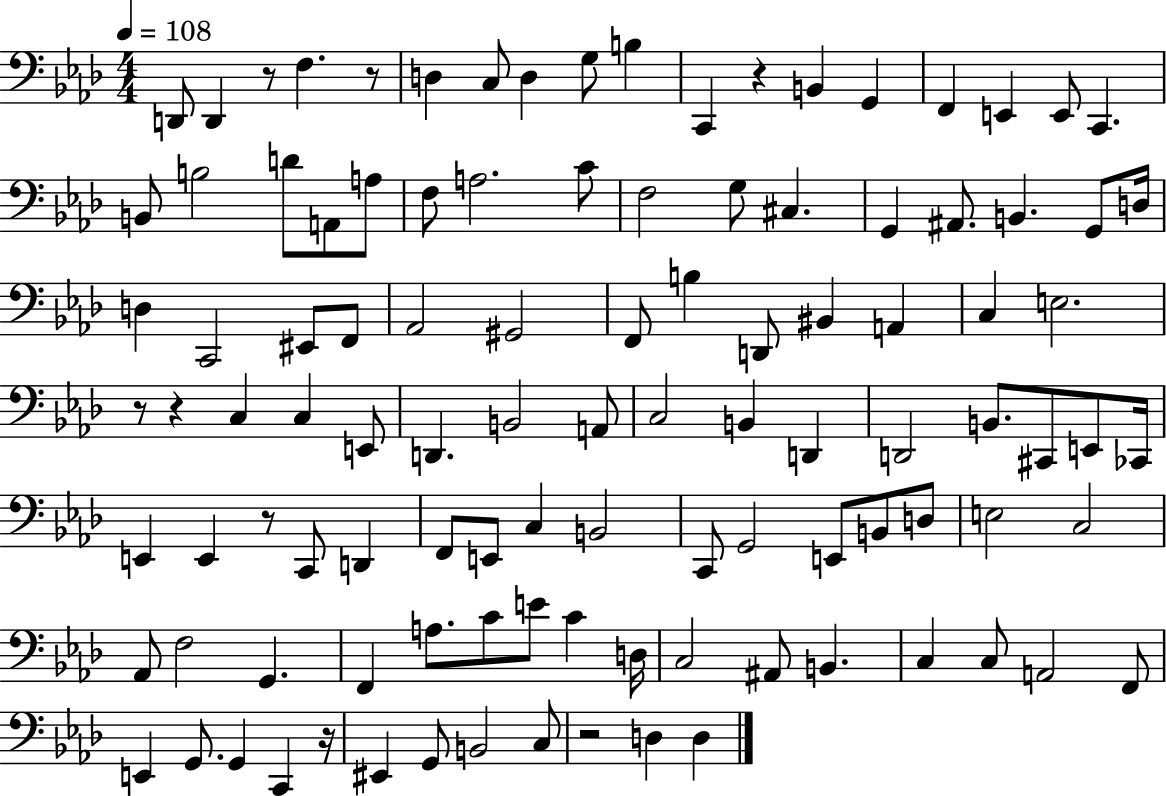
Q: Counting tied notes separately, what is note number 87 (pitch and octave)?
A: C3